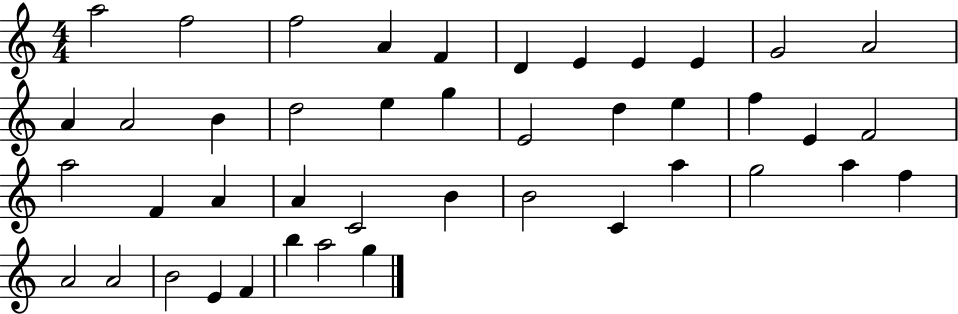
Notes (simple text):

A5/h F5/h F5/h A4/q F4/q D4/q E4/q E4/q E4/q G4/h A4/h A4/q A4/h B4/q D5/h E5/q G5/q E4/h D5/q E5/q F5/q E4/q F4/h A5/h F4/q A4/q A4/q C4/h B4/q B4/h C4/q A5/q G5/h A5/q F5/q A4/h A4/h B4/h E4/q F4/q B5/q A5/h G5/q